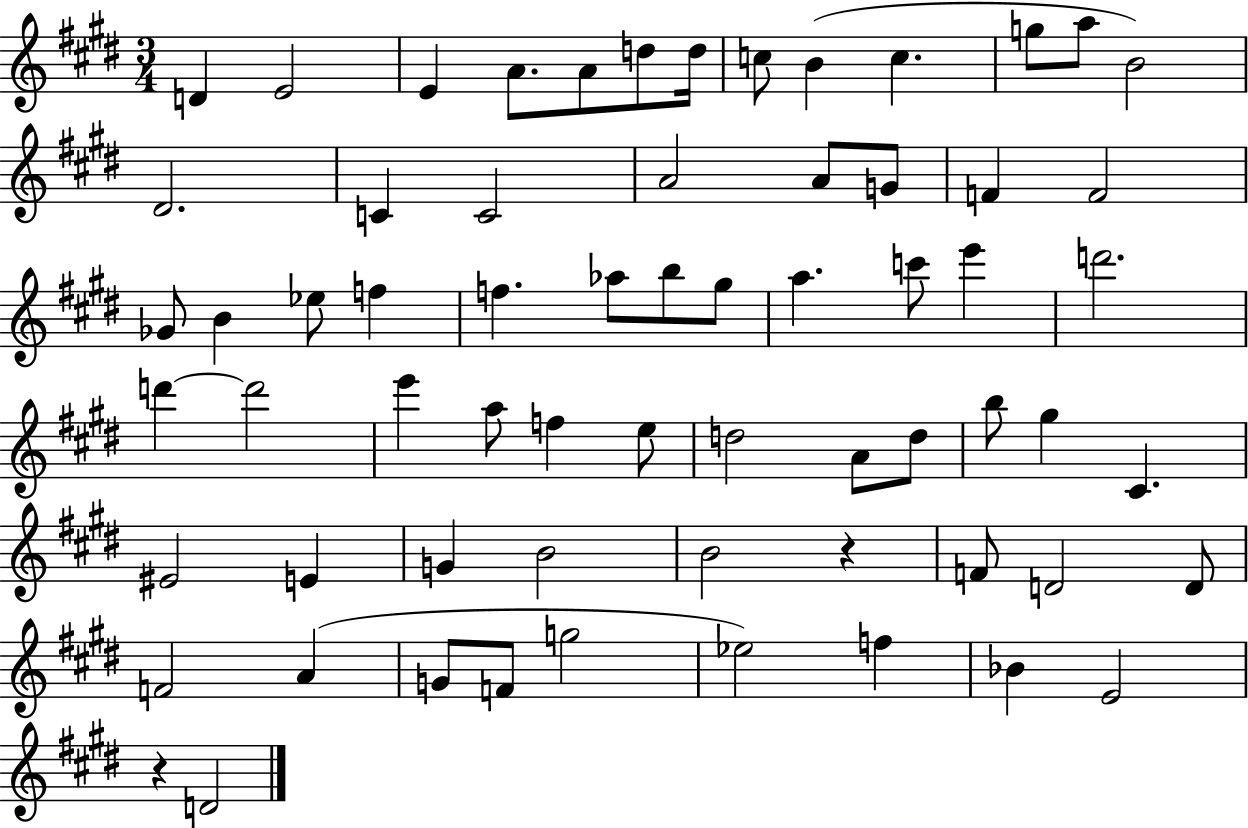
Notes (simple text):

D4/q E4/h E4/q A4/e. A4/e D5/e D5/s C5/e B4/q C5/q. G5/e A5/e B4/h D#4/h. C4/q C4/h A4/h A4/e G4/e F4/q F4/h Gb4/e B4/q Eb5/e F5/q F5/q. Ab5/e B5/e G#5/e A5/q. C6/e E6/q D6/h. D6/q D6/h E6/q A5/e F5/q E5/e D5/h A4/e D5/e B5/e G#5/q C#4/q. E#4/h E4/q G4/q B4/h B4/h R/q F4/e D4/h D4/e F4/h A4/q G4/e F4/e G5/h Eb5/h F5/q Bb4/q E4/h R/q D4/h